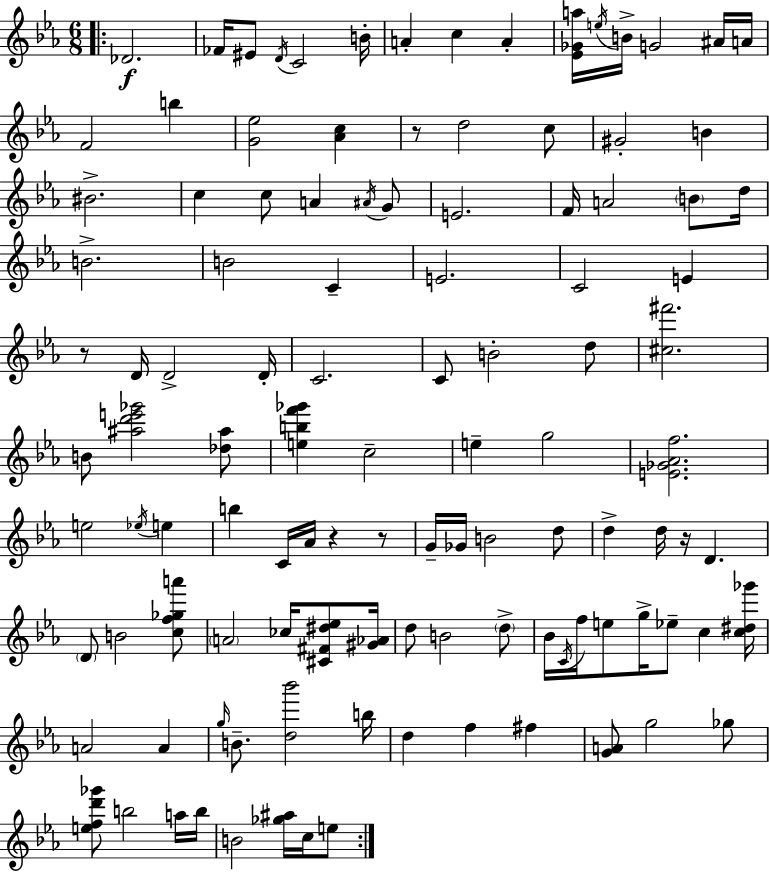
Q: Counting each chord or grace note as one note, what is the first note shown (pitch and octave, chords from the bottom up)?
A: Db4